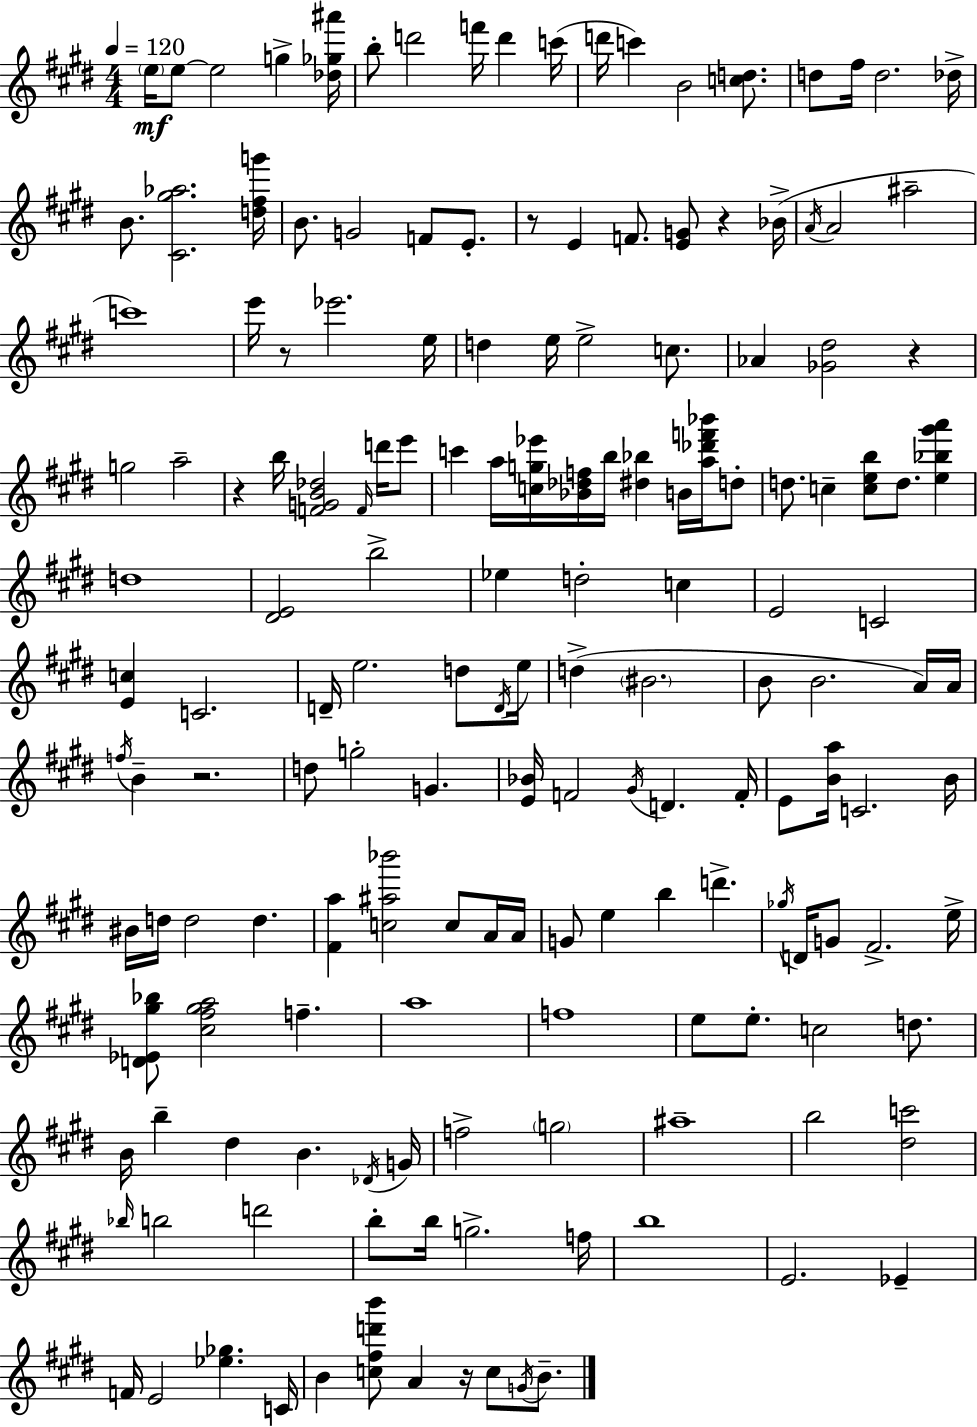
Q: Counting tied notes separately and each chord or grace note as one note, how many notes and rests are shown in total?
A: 163